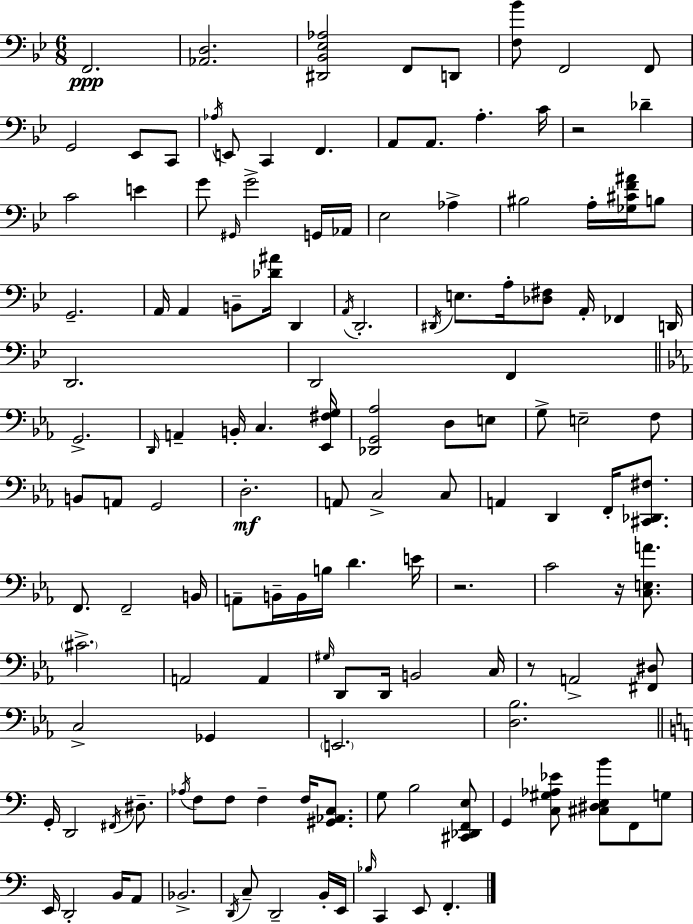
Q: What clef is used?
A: bass